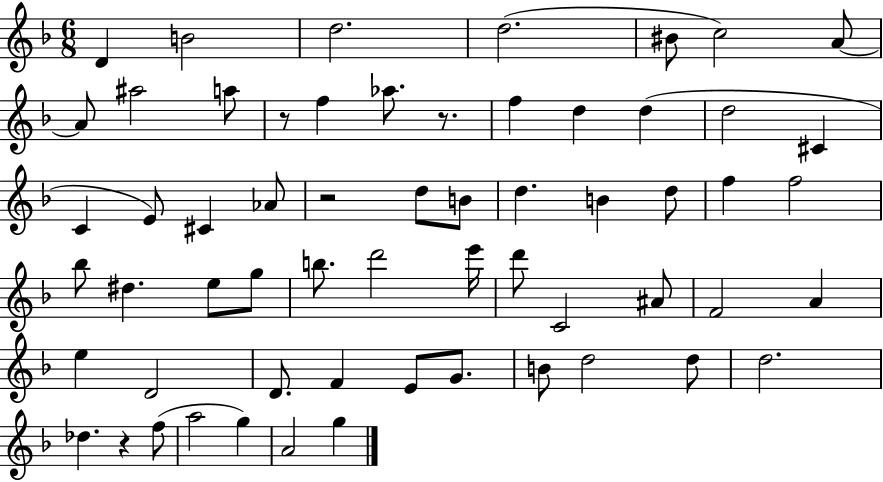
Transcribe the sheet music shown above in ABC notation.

X:1
T:
M:6/8
L:1/8
K:F
D2 =B4 | d6 | (d6 | ^B c4) A- |
A ^a4 =a | z f2 _a3/2 z3/2 | f2 d2 (d2 | d4 ^C2 |
C2 E) ^C2 _A | z4 d =B | d3 =B2 d | f2 f4 |
b ^d3 e g | =b3/2 d'4 e'/2 | d' C4 ^A | F4 A2 |
e2 D4 | D3/2 F2 E G3/2 | =B d4 d | d6 |
_d3 z2 (f | a4 g2) | A4 g2 |]